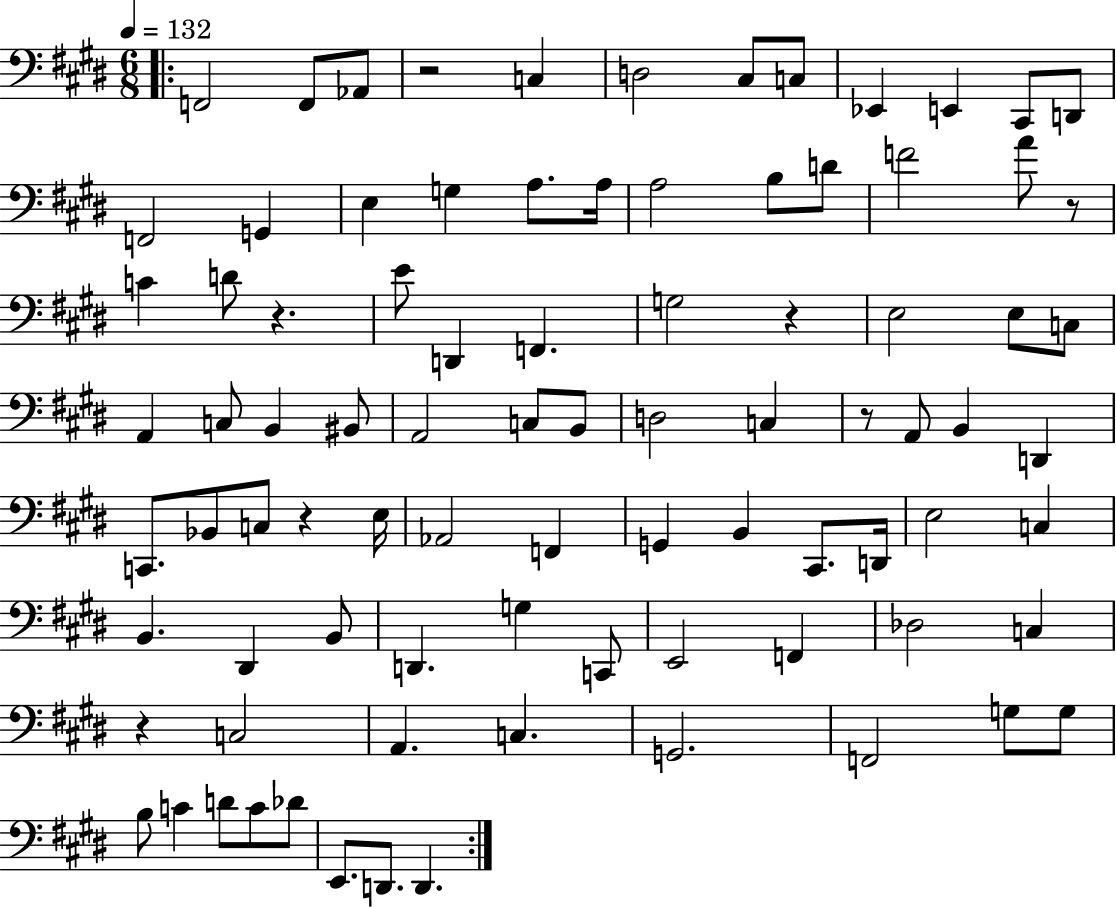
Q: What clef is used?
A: bass